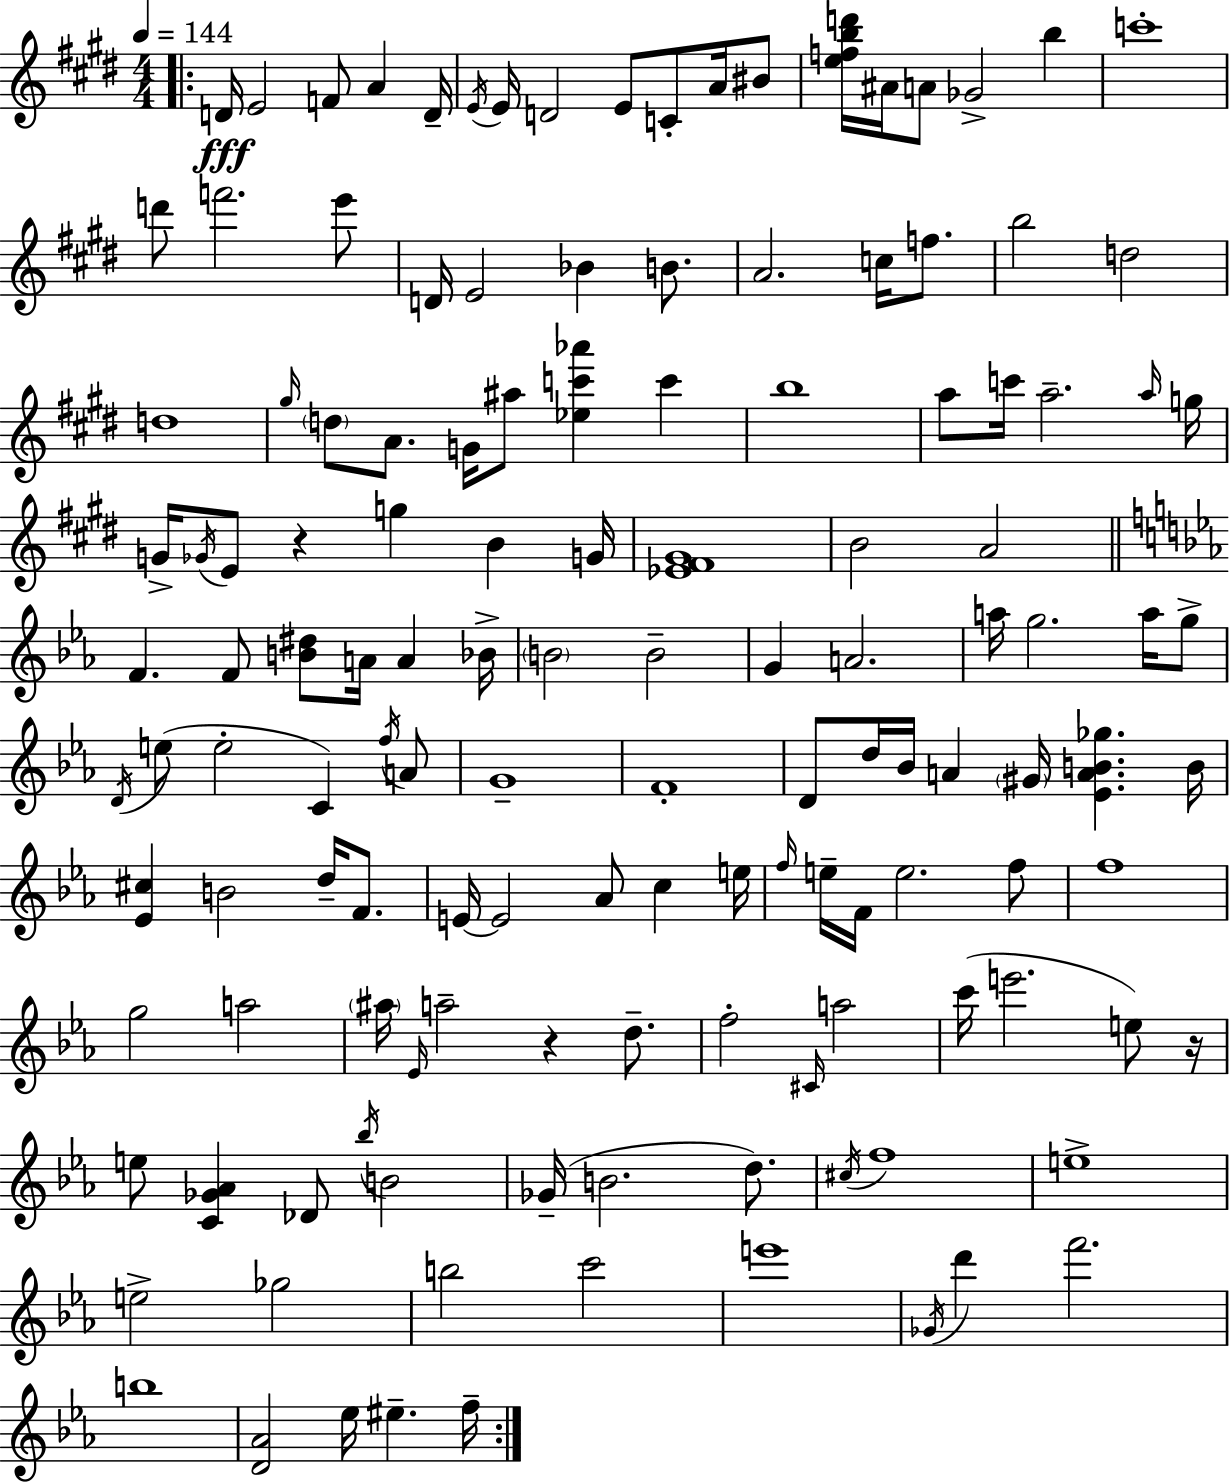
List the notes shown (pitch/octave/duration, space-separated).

D4/s E4/h F4/e A4/q D4/s {E4/s} E4/s D4/h E4/e C4/e A4/s B#4/e [E5,F5,B5,D6]/s A#4/s A4/e Gb4/h B5/q C6/w D6/e F6/h. E6/e D4/s E4/h Bb4/q B4/e. A4/h. C5/s F5/e. B5/h D5/h D5/w {G#5/s} D5/e A4/e. G4/s A#5/e [Eb5,C6,Ab6]/q C6/q B5/w A5/e C6/s A5/h. {A5/s} G5/s G4/s {Gb4/s} E4/e R/q G5/q B4/q G4/s [Eb4,F#4,G#4]/w B4/h A4/h F4/q. F4/e [B4,D#5]/e A4/s A4/q Bb4/s B4/h B4/h G4/q A4/h. A5/s G5/h. A5/s G5/e {D4/s} E5/e E5/h C4/q {F5/s} A4/e G4/w F4/w D4/e D5/s Bb4/s A4/q G#4/s [Eb4,A4,B4,Gb5]/q. B4/s [Eb4,C#5]/q B4/h D5/s F4/e. E4/s E4/h Ab4/e C5/q E5/s {F5/s} E5/s F4/s E5/h. F5/e F5/w G5/h A5/h A#5/s {Eb4/s} A5/h R/q D5/e. F5/h {C#4/s} A5/h C6/s E6/h. E5/e R/s E5/e [C4,Gb4,Ab4]/q Db4/e {Bb5/s} B4/h Gb4/s B4/h. D5/e. {C#5/s} F5/w E5/w E5/h Gb5/h B5/h C6/h E6/w {Gb4/s} D6/q F6/h. B5/w [D4,Ab4]/h Eb5/s E#5/q. F5/s